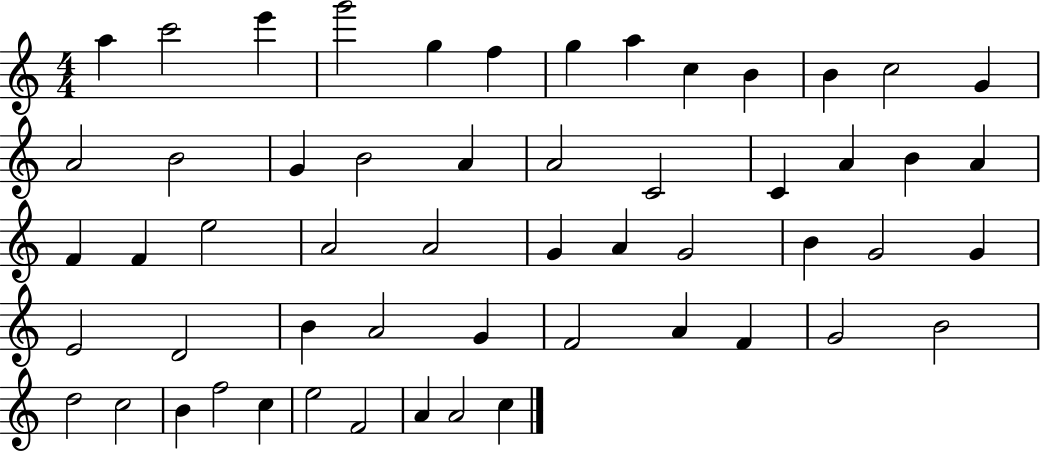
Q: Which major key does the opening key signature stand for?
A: C major